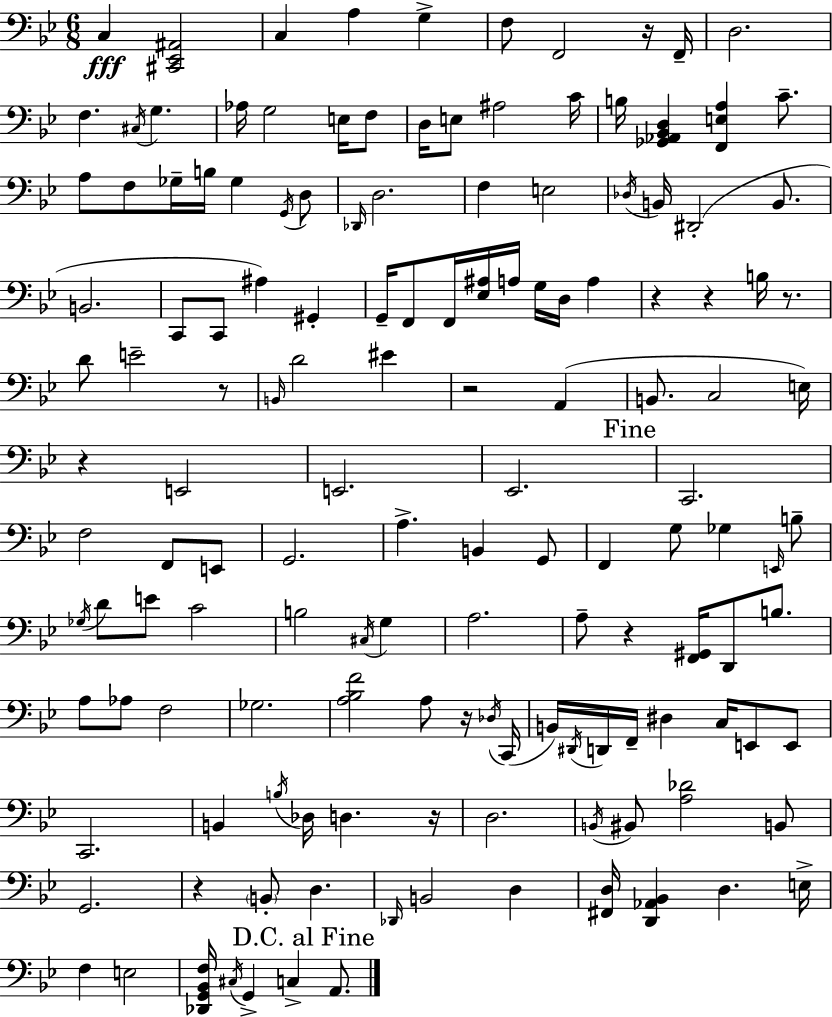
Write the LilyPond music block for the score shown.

{
  \clef bass
  \numericTimeSignature
  \time 6/8
  \key g \minor
  c4\fff <cis, ees, ais,>2 | c4 a4 g4-> | f8 f,2 r16 f,16-- | d2. | \break f4. \acciaccatura { cis16 } g4. | aes16 g2 e16 f8 | d16 e8 ais2 c'16 | b16 <ges, aes, bes, d>4 <f, e a>4 c'8.-- | \break a8 f8 ges16-- b16 ges4 \acciaccatura { g,16 } d8 | \grace { des,16 } d2. | f4 e2 | \acciaccatura { des16 } b,16 dis,2-.( b,8. | \break b,2. | c,8 c,8 ais4) gis,4-. | g,16-- f,8 f,16 <ees ais>16 a16 g16 d16 a4 | r4 r4 b16 r8. | \break d'8 e'2-- r8 | \grace { b,16 } d'2 eis'4 | r2 a,4( | b,8. c2 e16) | \break r4 e,2 | e,2. | ees,2. | \once \override Score.RehearsalMark.break-visibility = #begin-of-line-invisible \once \override Score.RehearsalMark.self-alignment-X = #RIGHT \mark "Fine" c,2. | \break f2 f,8 e,8 | g,2. | a4.-> b,4 g,8 | f,4 g8 ges4 \grace { e,16 } b8-- | \break \acciaccatura { ges16 } d'8 e'8 c'2 | b2 \acciaccatura { cis16 } g4 | a2. | a8-- r4 <f, gis,>16 d,8 b8. | \break a8 aes8 f2 | ges2. | <a bes f'>2 a8 r16 \acciaccatura { des16 }( c,16 | b,16) \acciaccatura { dis,16 } d,16 f,16-- dis4 c16 e,8 e,8 | \break c,2. | b,4 \acciaccatura { b16 } des16 d4. r16 | d2. | \acciaccatura { b,16 } bis,8 <a des'>2 b,8 | \break g,2. | r4 \parenthesize b,8-. d4. | \grace { des,16 } b,2 d4 | <fis, d>16 <d, aes, bes,>4 d4. e16-> | \break f4 e2 | <des, g, bes, f>16 \acciaccatura { cis16 } g,4-> c4-> a,8. | \once \override Score.RehearsalMark.break-visibility = #begin-of-line-invisible \once \override Score.RehearsalMark.self-alignment-X = #RIGHT \mark "D.C. al Fine" \bar "|."
}